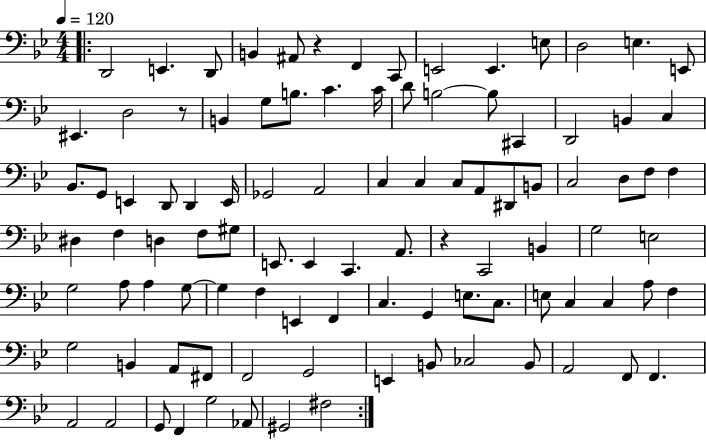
X:1
T:
M:4/4
L:1/8
Q:1/4=120
K:Bb clef=bass
|: D,,4 =E,,3 D,, | =B,,2 ^A,, z2 F,,2 C,, | =E,,4 =E,,3 =E, | D,4 =E,3 =E,, |
^E,,3 D,4 z | =B,,2 G, =B,3/2 C3 C/2 | D =B,4- =B, ^C,,2 | D,,4 =B,,2 C,2 |
B,,3/2 G,, =E,,2 D,, D,,2 =E,,/2 | _G,,4 A,,4 | C,2 C,2 C, A,, ^D,, =B,, | C,4 D, F, F,2 |
^D,2 F,2 =D,2 F, ^G, | =E,,3/2 =E,,2 C,,3 A,,3/2 | z2 C,,4 =B,,2 | G,4 =E,4 |
G,4 A, A,2 G,- | G,2 F,2 =E,,2 F,,2 | C,3 G,,2 =E,3/2 C,3/2 | =E, C,2 C,2 A, F,2 |
G,4 =B,,2 A,, ^F,, | F,,4 G,,4 | =E,,2 =B,, _C,4 =B,, | A,,4 F,, F,,3 |
A,,4 A,,4 | G,, F,,2 G,4 _A,, | ^G,,4 ^F,4 :|